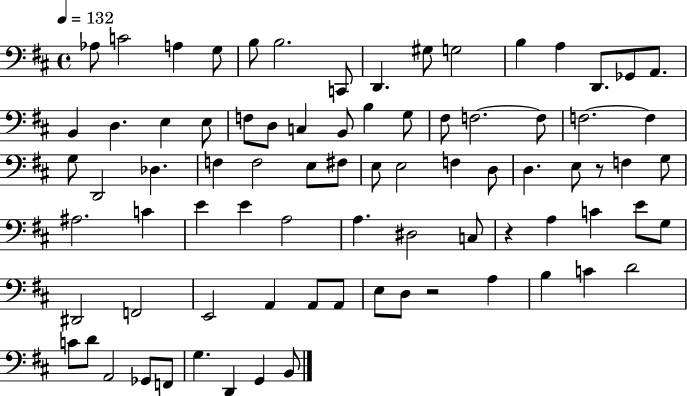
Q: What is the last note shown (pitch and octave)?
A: B2